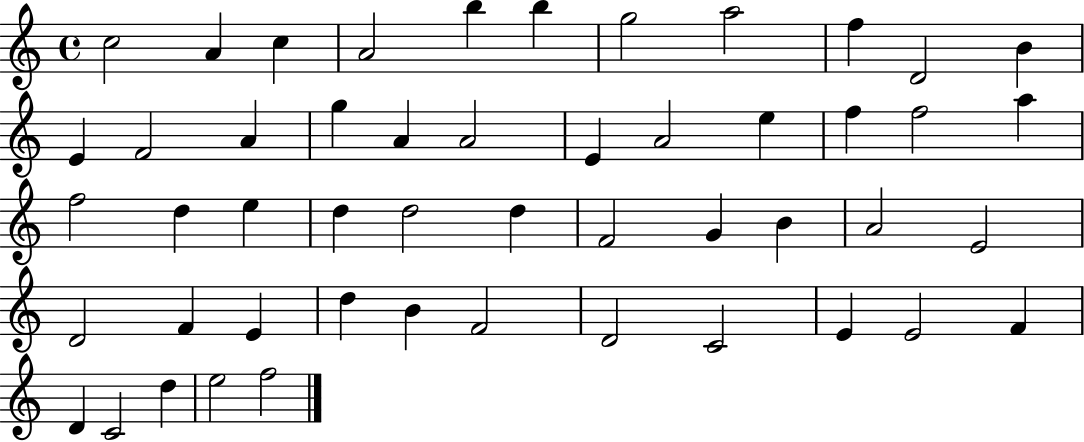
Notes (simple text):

C5/h A4/q C5/q A4/h B5/q B5/q G5/h A5/h F5/q D4/h B4/q E4/q F4/h A4/q G5/q A4/q A4/h E4/q A4/h E5/q F5/q F5/h A5/q F5/h D5/q E5/q D5/q D5/h D5/q F4/h G4/q B4/q A4/h E4/h D4/h F4/q E4/q D5/q B4/q F4/h D4/h C4/h E4/q E4/h F4/q D4/q C4/h D5/q E5/h F5/h